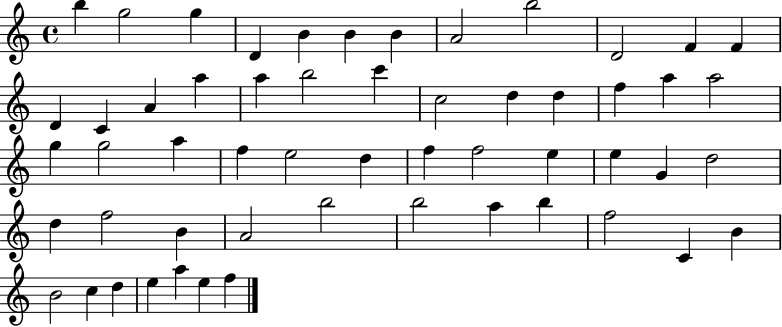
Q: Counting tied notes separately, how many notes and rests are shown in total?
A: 55